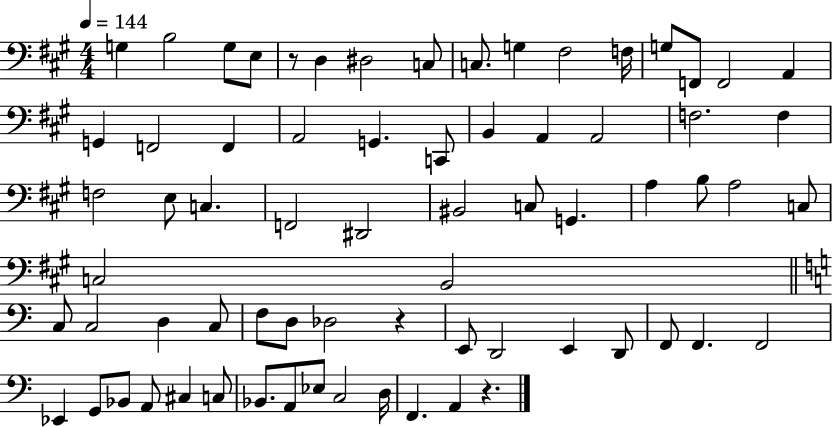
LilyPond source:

{
  \clef bass
  \numericTimeSignature
  \time 4/4
  \key a \major
  \tempo 4 = 144
  g4 b2 g8 e8 | r8 d4 dis2 c8 | c8. g4 fis2 f16 | g8 f,8 f,2 a,4 | \break g,4 f,2 f,4 | a,2 g,4. c,8 | b,4 a,4 a,2 | f2. f4 | \break f2 e8 c4. | f,2 dis,2 | bis,2 c8 g,4. | a4 b8 a2 c8 | \break c2 b,2 | \bar "||" \break \key a \minor c8 c2 d4 c8 | f8 d8 des2 r4 | e,8 d,2 e,4 d,8 | f,8 f,4. f,2 | \break ees,4 g,8 bes,8 a,8 cis4 c8 | bes,8. a,8 ees8 c2 d16 | f,4. a,4 r4. | \bar "|."
}